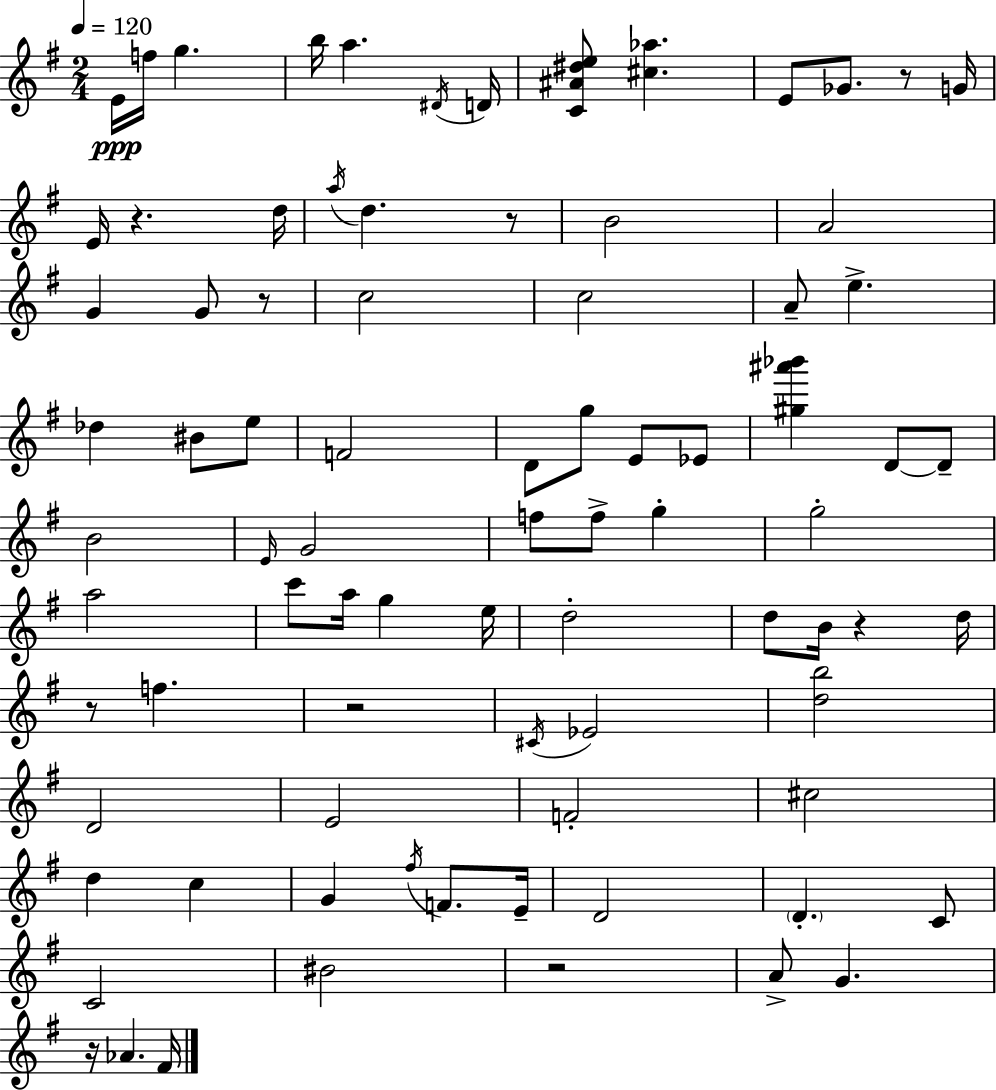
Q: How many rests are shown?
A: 9